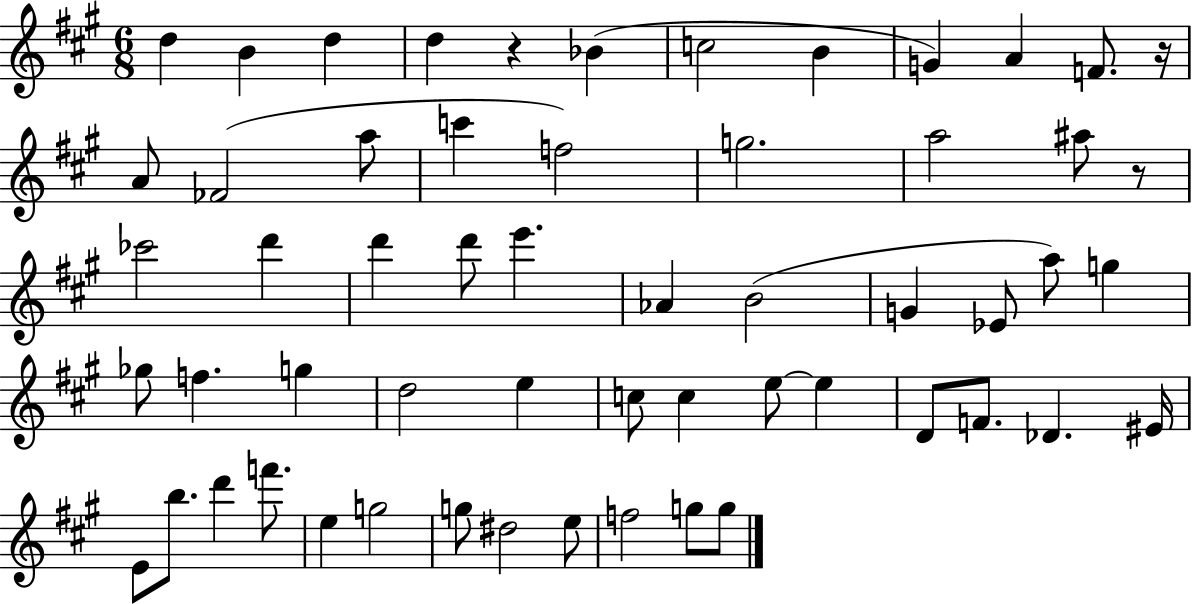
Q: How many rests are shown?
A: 3